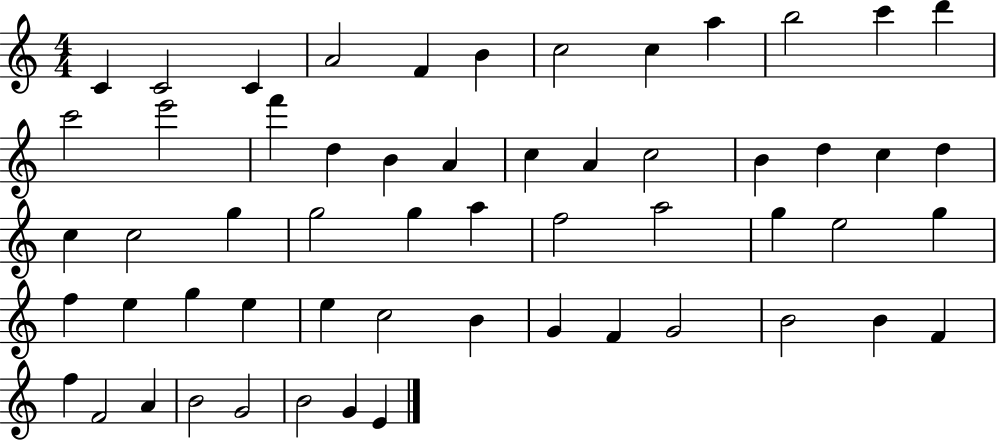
X:1
T:
M:4/4
L:1/8
K:C
C2 C4 C2 | A4 F2 B2 | c4 c2 a2 | b4 c'2 d'2 |
c'4 e'4 | f'2 d2 B2 A2 | c2 A2 c4 | B2 d2 c2 d2 |
c2 c4 g2 | g4 g2 a2 | f4 a4 | g2 e4 g2 |
f2 e2 g2 e2 | e2 c4 B2 | G2 F2 G4 | B4 B2 F2 |
f2 F4 A2 | B4 G4 | B4 G2 E2 |]